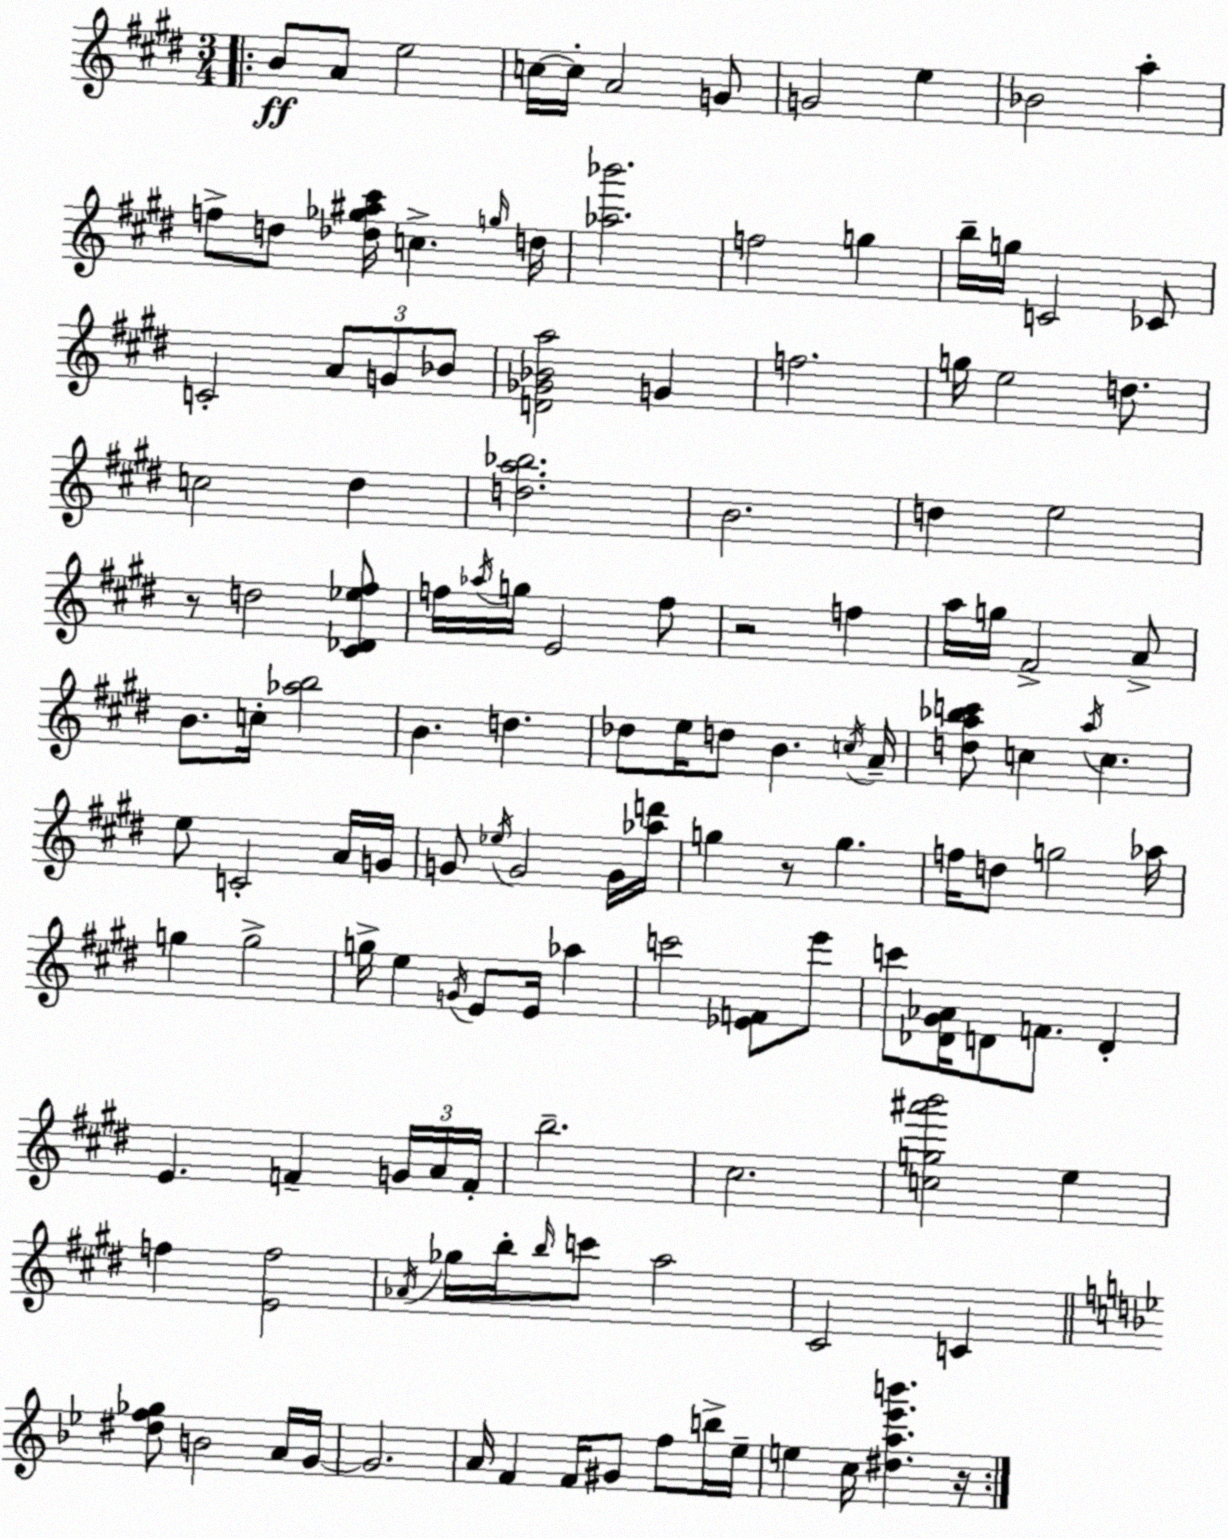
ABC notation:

X:1
T:
M:3/4
L:1/8
K:E
|: !ff!B A e4 | =c/2- .=c/2 A4 =G | =G4 e2 | _B4 .a2 |
!accent!=f =d [_d_g^ac']/2 !accent!=c3 {=g/2} =d/2 | [_a_b']6 | =f4 =g2 | !tenuto!b/2 =g/2 =C4 _C |
.=C4 (3A =G _B | [=D_G_Ba]4 =G2 | =f6 | =g/2 e4 =d3/2 |
=c4 d2 | [=da_b]6 | B6 | =d2 e4 |
z =d4 [C_D_ef] | =f/2 {/_a/2} =g/2 E4 =f | z4 =f2 | a/2 =g/2 !accent!F4 !accent!A |
B3/2 .=c/2 [_ab]4 | B3 =d3 | _d e/2 =d B3 {/=c/2} !tenuto!A/2 | [=da_b=c'] =c2 {/a/2} =c3 |
e .=C4 A/2 =G/2 | =G {/_e/2} =G4 =G/2 [_a=d']/2 | =g2 z =g3 | =f/2 =d =g4 _a/2 |
=g2 !accent!=g4 | !accent!=g/2 e2 {/=G/2} E E/2 _a2 | =c'4 [_E=F] =e' | =c' [_DG_A]/2 =D =F3/2 .=D2 |
E3 !tenuto!=F2 (3=G/2 A/2 .=F/2 | !tenuto!b6 | c6 | [=c=g^a'b']4 e2 |
=f2 [E=f]4 | {/_A/2} _g/2 .b/2 {b/2} =c' =a4 | C4 =C2 ||
K:Bb
[^df_g] =B4 A/2 =G/2- | G6 | A/2 F2 F/2 ^G f !accent!=b/2 !tenuto!e/2 | =e2 c/2 [^da_e'=b']3 z/2 :|